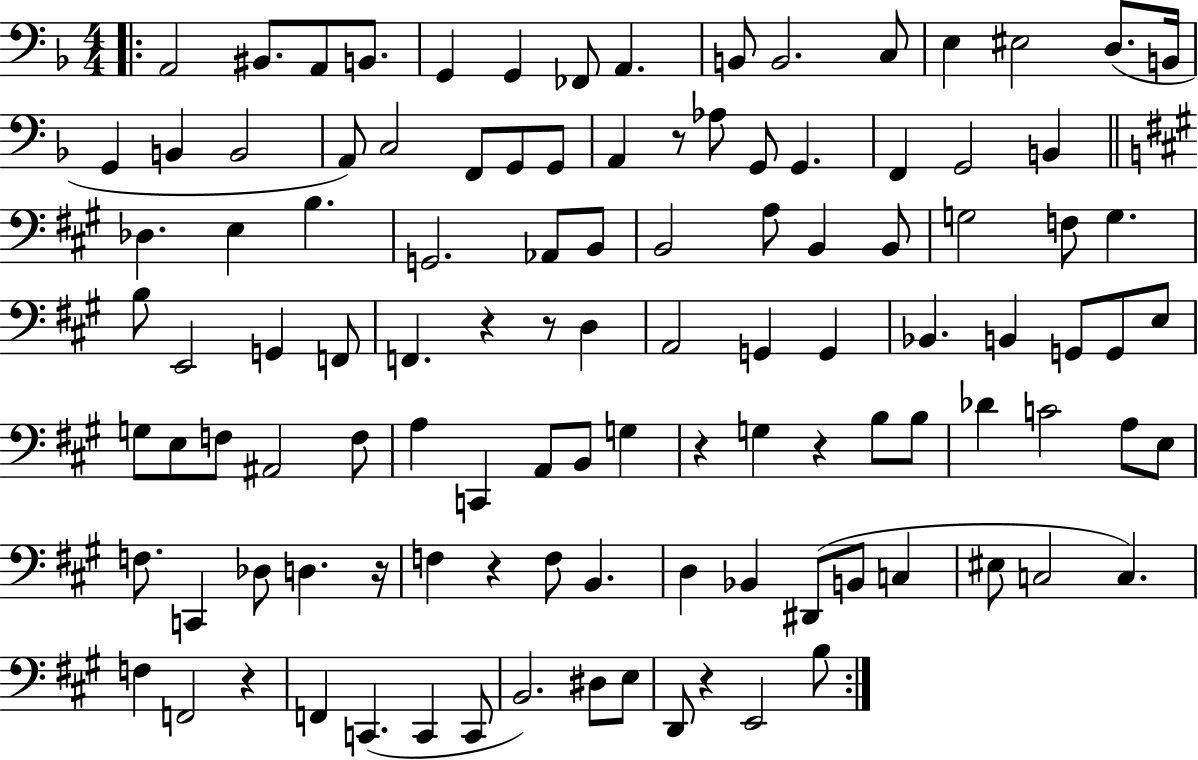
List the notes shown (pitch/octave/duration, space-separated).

A2/h B#2/e. A2/e B2/e. G2/q G2/q Fb2/e A2/q. B2/e B2/h. C3/e E3/q E#3/h D3/e. B2/s G2/q B2/q B2/h A2/e C3/h F2/e G2/e G2/e A2/q R/e Ab3/e G2/e G2/q. F2/q G2/h B2/q Db3/q. E3/q B3/q. G2/h. Ab2/e B2/e B2/h A3/e B2/q B2/e G3/h F3/e G3/q. B3/e E2/h G2/q F2/e F2/q. R/q R/e D3/q A2/h G2/q G2/q Bb2/q. B2/q G2/e G2/e E3/e G3/e E3/e F3/e A#2/h F3/e A3/q C2/q A2/e B2/e G3/q R/q G3/q R/q B3/e B3/e Db4/q C4/h A3/e E3/e F3/e. C2/q Db3/e D3/q. R/s F3/q R/q F3/e B2/q. D3/q Bb2/q D#2/e B2/e C3/q E#3/e C3/h C3/q. F3/q F2/h R/q F2/q C2/q. C2/q C2/e B2/h. D#3/e E3/e D2/e R/q E2/h B3/e